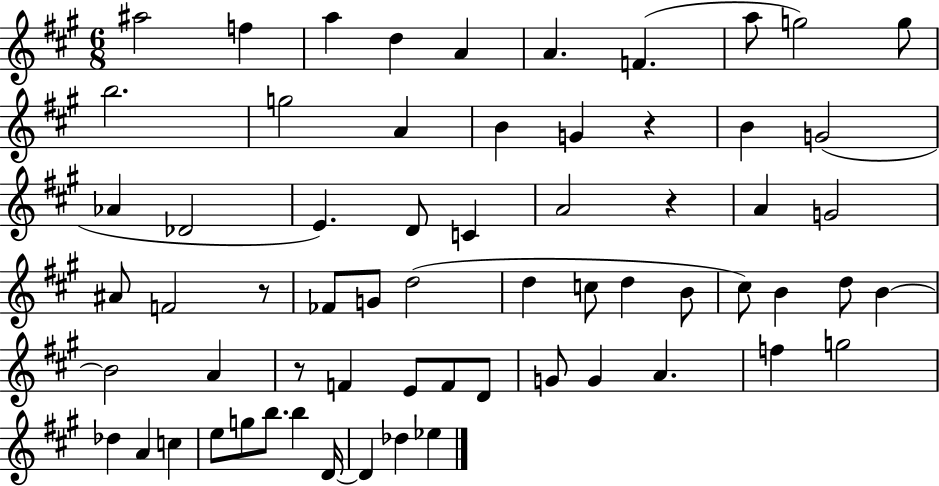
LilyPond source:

{
  \clef treble
  \numericTimeSignature
  \time 6/8
  \key a \major
  ais''2 f''4 | a''4 d''4 a'4 | a'4. f'4.( | a''8 g''2) g''8 | \break b''2. | g''2 a'4 | b'4 g'4 r4 | b'4 g'2( | \break aes'4 des'2 | e'4.) d'8 c'4 | a'2 r4 | a'4 g'2 | \break ais'8 f'2 r8 | fes'8 g'8 d''2( | d''4 c''8 d''4 b'8 | cis''8) b'4 d''8 b'4~ | \break b'2 a'4 | r8 f'4 e'8 f'8 d'8 | g'8 g'4 a'4. | f''4 g''2 | \break des''4 a'4 c''4 | e''8 g''8 b''8. b''4 d'16~ | d'4 des''4 ees''4 | \bar "|."
}